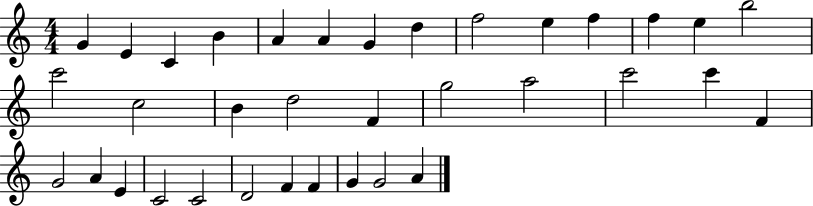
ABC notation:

X:1
T:
M:4/4
L:1/8
K:C
G2 E2 C2 B2 | A2 A2 G2 d2 | f4 e2 f2 | f2 e2 b4 |
c'4 c4 | B2 d4 F2 | g4 a4 | c'4 c'2 F2 |
G4 A2 E2 | C4 C4 | D4 F2 F2 | G2 G4 A2 |]